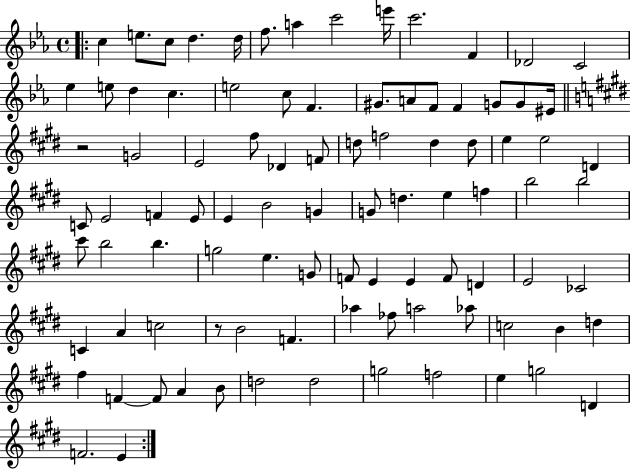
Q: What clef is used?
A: treble